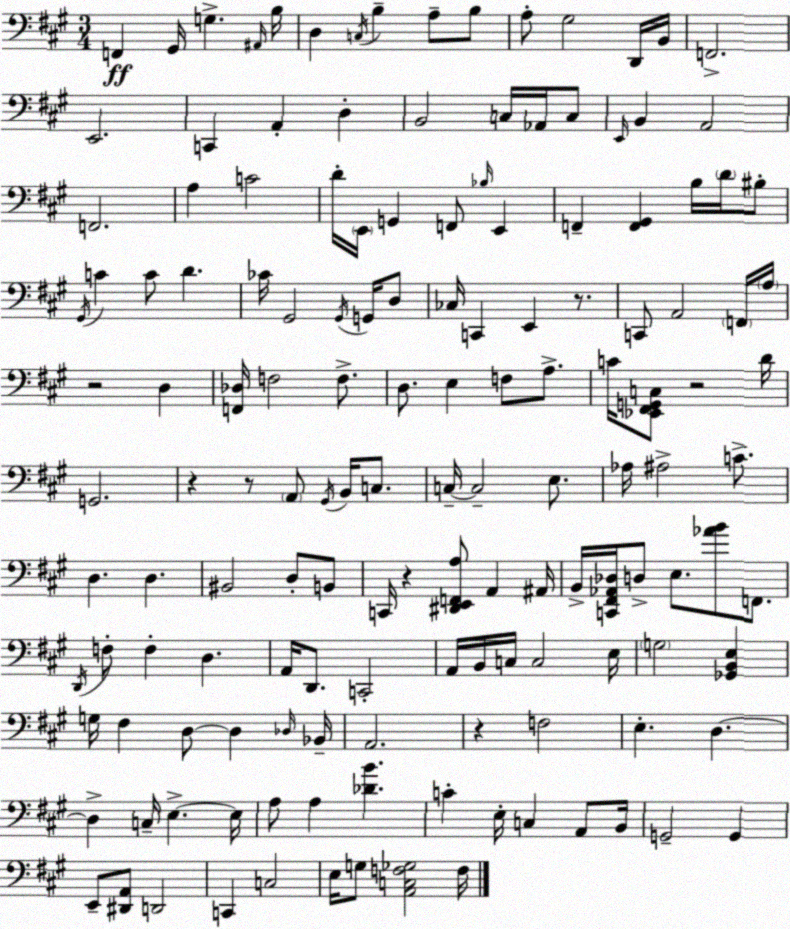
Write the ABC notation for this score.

X:1
T:
M:3/4
L:1/8
K:A clef=bass
!ff!=F,,2 G,,/2 !accent!=G,3 {^A,,/2} B,/2 | D,2 {/=C,/2} !tenuto!B,2 !tenuto!A, B, | .A, G,4 D,,/2 B,,/2 | !accent!=F,,6 |
E,,6 | =C,,2 .A,,2 .D,2 | B,,4 =C,/2 _A,,/2 =C, | {E,,/2} B,,2 A,,4 |
=F,,6 | A,2 =C4 | .D/2 E,,/2 =G,,2 =F,, {_B,/2} E,,2 | !tenuto!=F,,2 [=F,,G,,]2 B,/2 D/2 .^B, |
{/G,,/2} =C2 =C D3 | _C/2 G,,4 {/G,,/2} =G,,/2 D, | _C,/2 =C,,2 E,,2 z3/2 | =C,, A,,4 =F,,/2 A,/2 |
z4 D,2 | [=F,,_D,]/2 =F,4 !accent!=F,3/2 | D,3/2 E,2 =F, !accent!A,3/2 | =C/2 [_E,,F,,=G,,=C,] z4 D/2 |
=G,,6 | z2 z A,, {/G,,/2} B,,/2 =C,3/2 | !tenuto!=C,/2- !tenuto!=C,4 E,3/2 | _A,/2 !accent!^A,4 !accent!=C3/2 |
D,3 D,3 | ^B,,4 .D, =B,, | =C,,/2 z2 [^D,,E,,=F,,A,] A,,2 ^A,,/2 | !accent!B,,/2 [=C,,F,,_A,,_D,]/2 !accent!=D, E,3/2 [_AB] =F,,3/2 |
{/D,,/2} .=F, .=F,2 D,3 | A,,/2 D,,3/2 .=C,,4 | A,,/2 B,,/2 =C,/2 =C,4 E,/2 | =G,4 [_G,,B,,E,]2 |
=G,/2 F,2 D,- D,2 {_D,/2} !tenuto!_B,,/2 | A,,6 | z2 =F,4 | .E,3 D,3- |
!accent!D,2 !tenuto!=C,/2 !accent!E,3- E,/2 | A, A,2 [_DB]3 | .=C2 .E,/2 =C,2 A,, B,,/2 | !tenuto!=G,,4 =G,,2 |
!tenuto!E,, [^D,,A,,] =D,,4 | =C,,2 =C,4 | E,/2 =G, [A,,=C,=F,_G,]4 =F,/2 |]